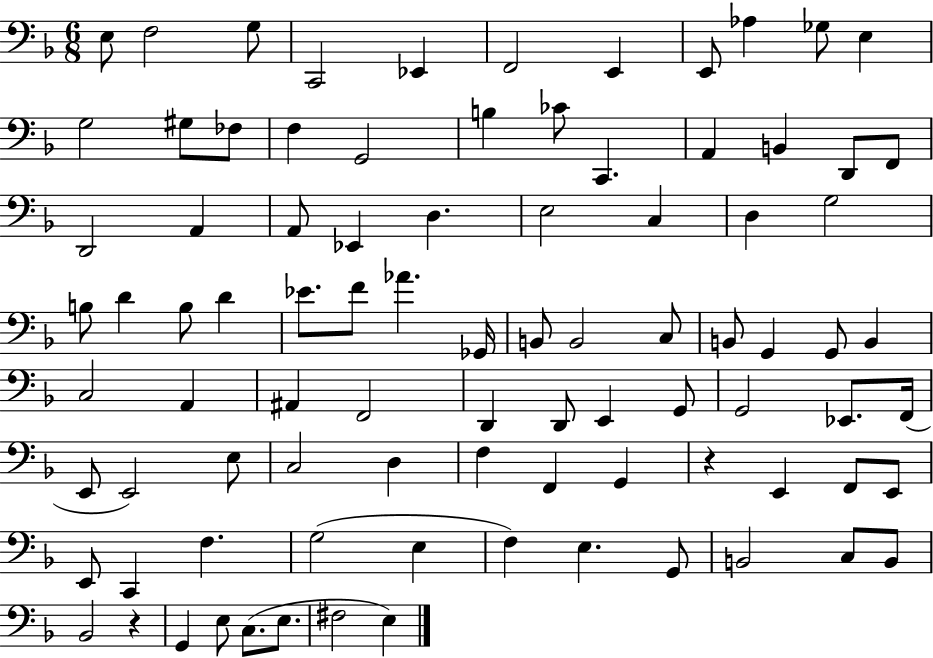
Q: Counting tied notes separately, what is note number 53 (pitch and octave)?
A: D2